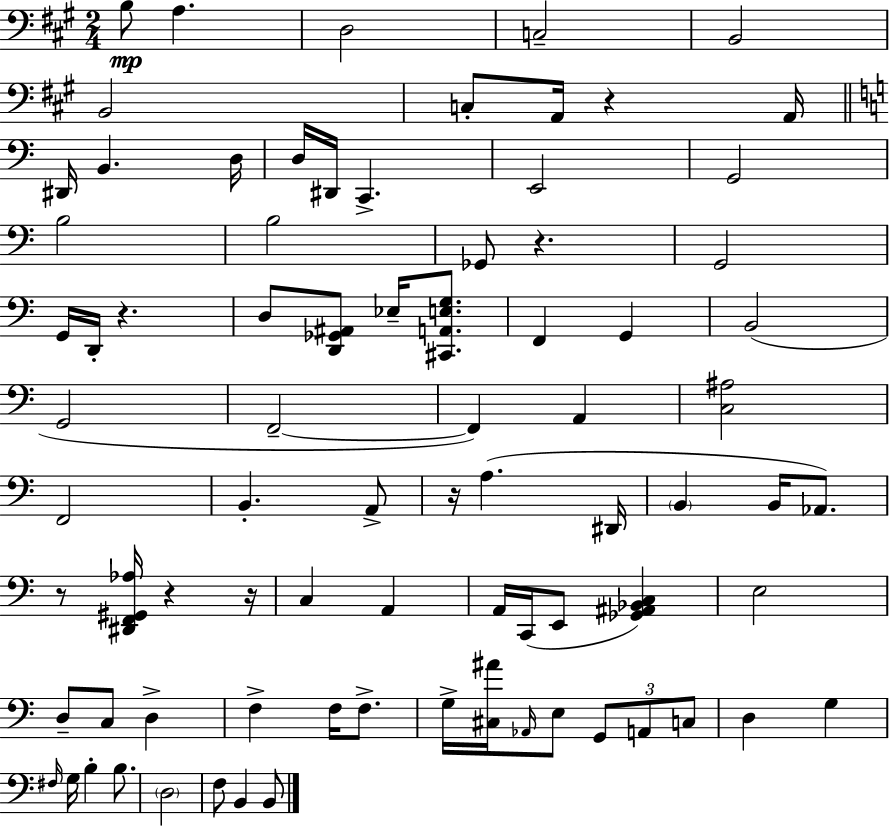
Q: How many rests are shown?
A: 7